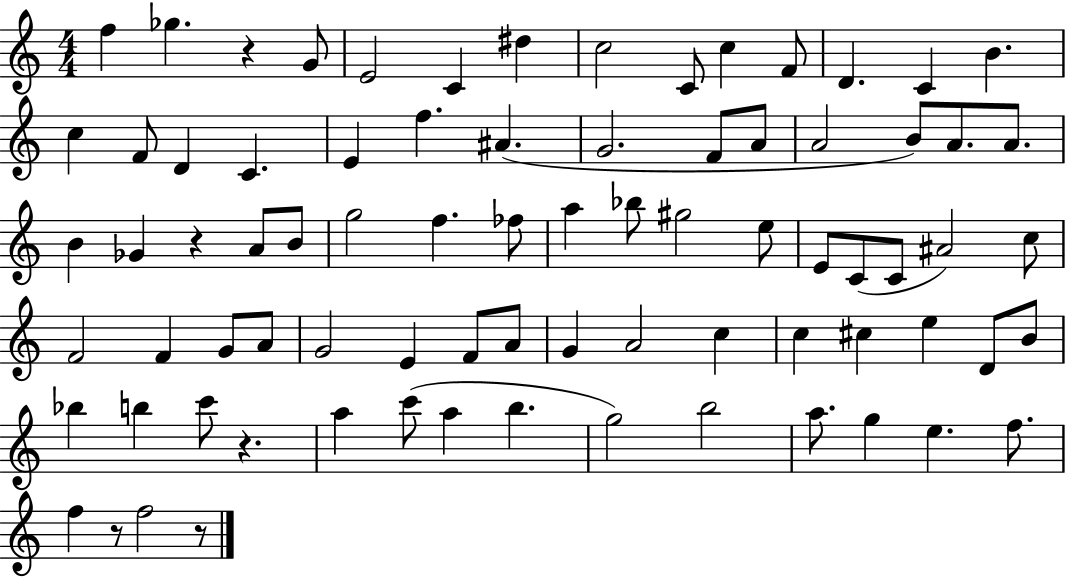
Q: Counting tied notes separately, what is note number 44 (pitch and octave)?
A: F4